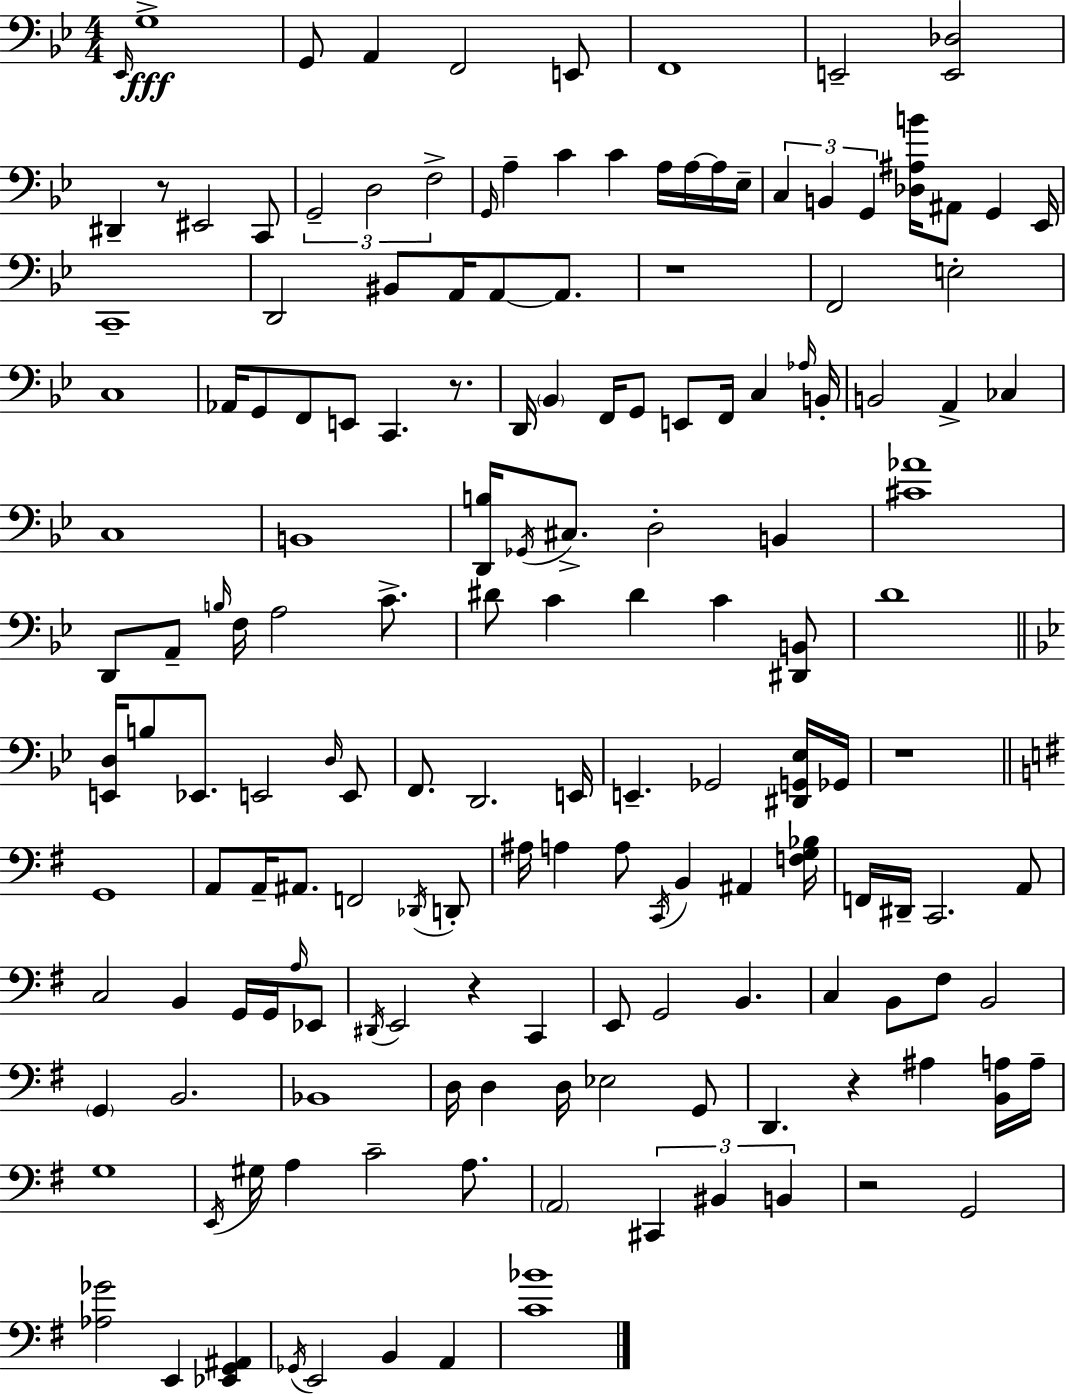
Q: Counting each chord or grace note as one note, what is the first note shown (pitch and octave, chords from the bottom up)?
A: Eb2